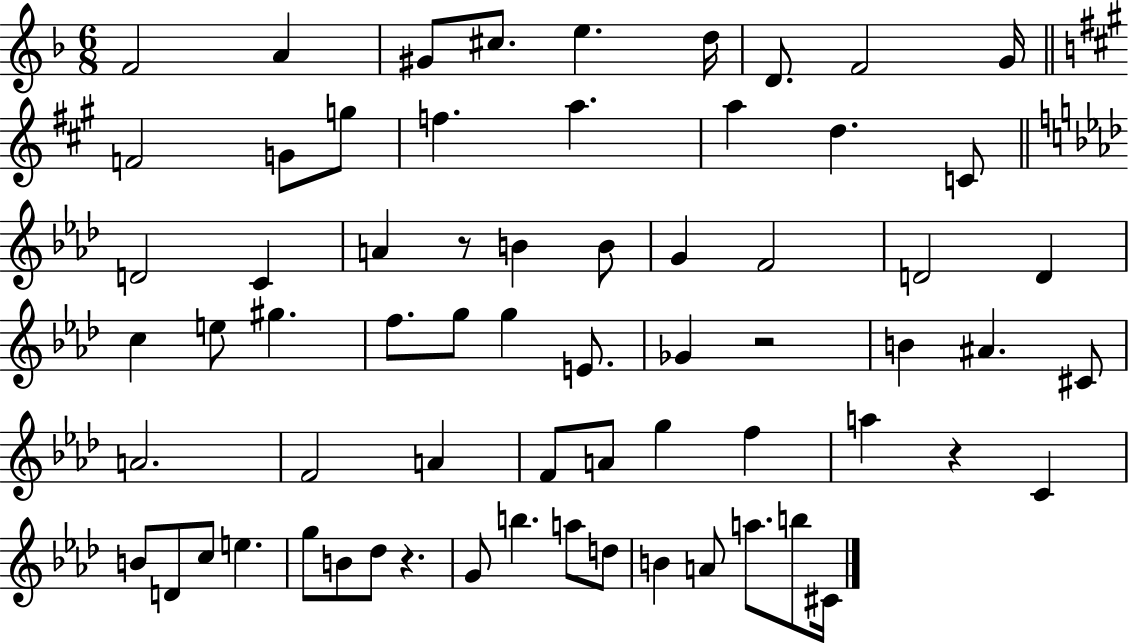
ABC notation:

X:1
T:
M:6/8
L:1/8
K:F
F4 A2 | ^G ^c3/2 e3 d/2 | D3/2 F4 G/2 ||
K:A
=F4 =G =g | =f3 a3 | a2 d3 =C ||
K:Ab
=D4 C2 | =A2 z =B2 =B | G2 F4 | =D4 =D2 |
c2 =e ^g3 | f3/2 g g2 =E3/2 | _G2 z4 | =B2 ^A3 ^C |
=A6 | F4 =A2 | F =A g2 f2 | =a2 z2 C2 |
=B =D c =e3 | g =B d z3 | G =b3 =a =d | =B2 =A =a3/2 =b ^C/2 |]